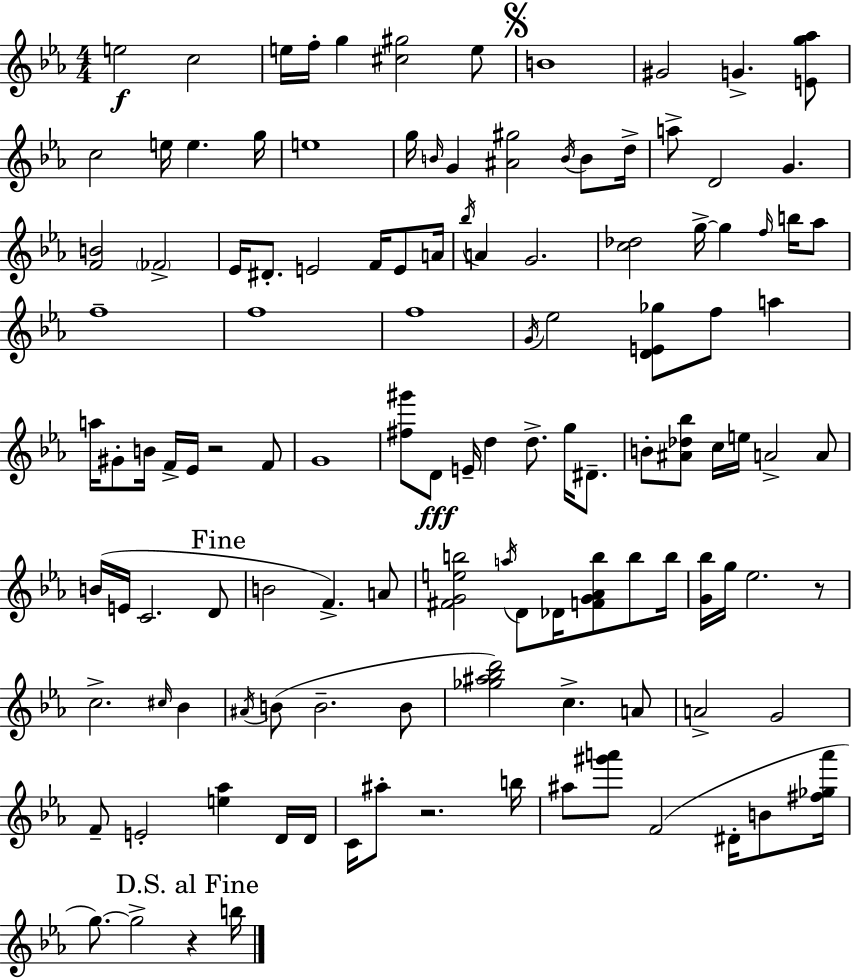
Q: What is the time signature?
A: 4/4